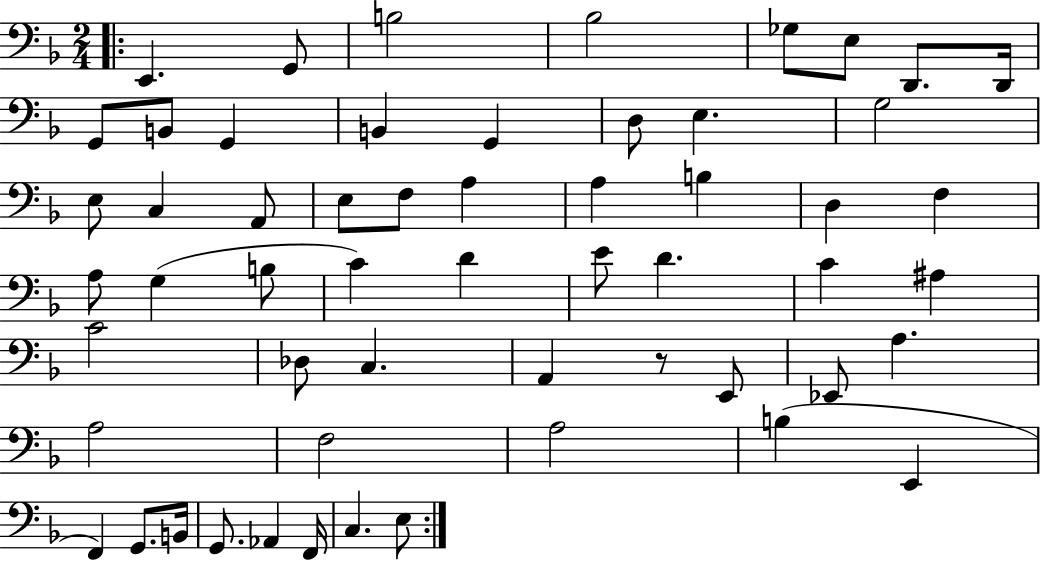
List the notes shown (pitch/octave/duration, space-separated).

E2/q. G2/e B3/h Bb3/h Gb3/e E3/e D2/e. D2/s G2/e B2/e G2/q B2/q G2/q D3/e E3/q. G3/h E3/e C3/q A2/e E3/e F3/e A3/q A3/q B3/q D3/q F3/q A3/e G3/q B3/e C4/q D4/q E4/e D4/q. C4/q A#3/q C4/h Db3/e C3/q. A2/q R/e E2/e Eb2/e A3/q. A3/h F3/h A3/h B3/q E2/q F2/q G2/e. B2/s G2/e. Ab2/q F2/s C3/q. E3/e